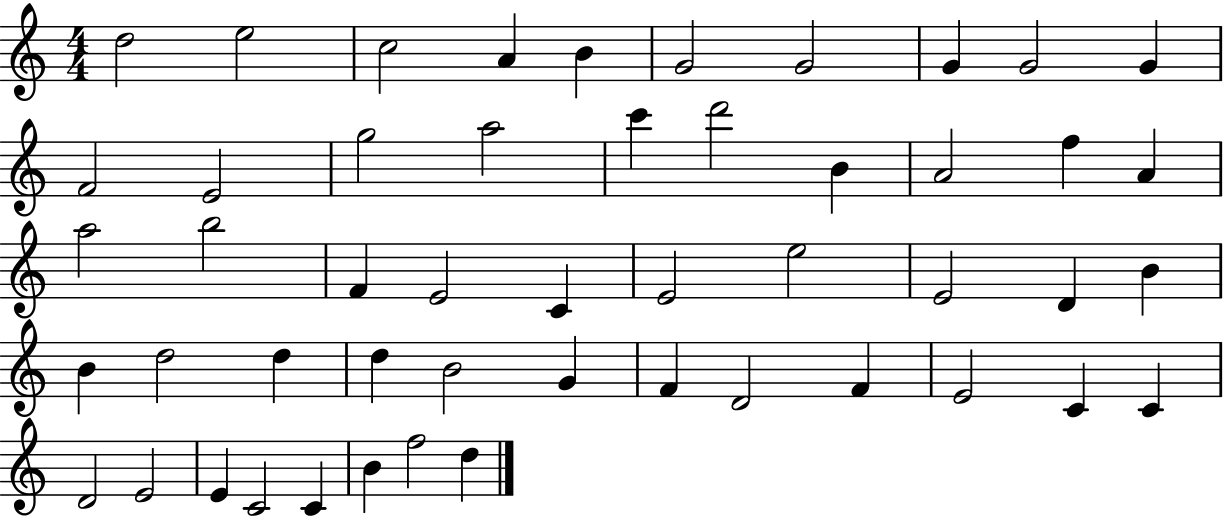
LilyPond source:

{
  \clef treble
  \numericTimeSignature
  \time 4/4
  \key c \major
  d''2 e''2 | c''2 a'4 b'4 | g'2 g'2 | g'4 g'2 g'4 | \break f'2 e'2 | g''2 a''2 | c'''4 d'''2 b'4 | a'2 f''4 a'4 | \break a''2 b''2 | f'4 e'2 c'4 | e'2 e''2 | e'2 d'4 b'4 | \break b'4 d''2 d''4 | d''4 b'2 g'4 | f'4 d'2 f'4 | e'2 c'4 c'4 | \break d'2 e'2 | e'4 c'2 c'4 | b'4 f''2 d''4 | \bar "|."
}